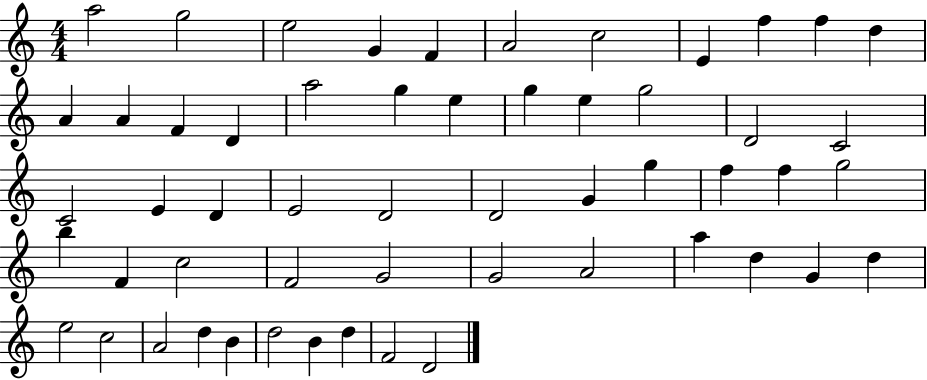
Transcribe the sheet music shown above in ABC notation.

X:1
T:
M:4/4
L:1/8
K:C
a4 g4 | e4 G2 F2 | A4 c4 | E2 f2 f2 d2 |
A2 A2 F2 D2 | a4 g2 e2 | g2 e2 g4 | D4 C4 |
C4 E2 D2 | E4 D4 | D4 G2 g2 | f2 f2 g4 |
b2 F2 c4 | F4 G4 | G4 A4 | a2 d2 G2 d2 |
e4 c4 | A4 d2 B2 | d4 B2 d2 | F4 D4 |]